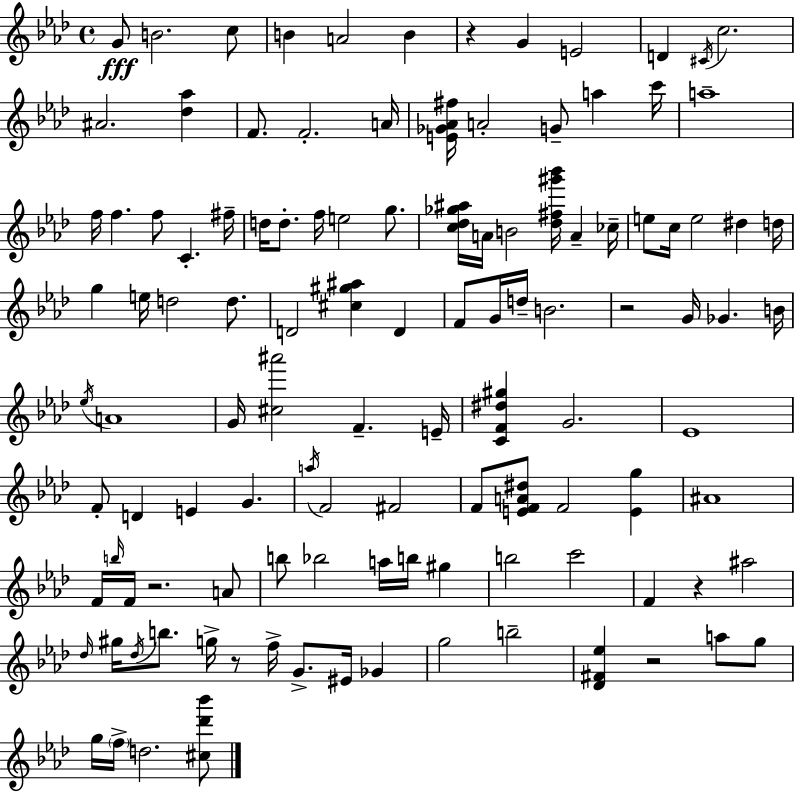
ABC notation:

X:1
T:
M:C
L:1/8
K:Fm
!fff!G =B6 c | =B2 =A4 =B2 | z2 G2 =E4 | =D2 {/^C/2} =c6 |
^A6 [d_a]2 | F3/2 .F6 =A/2 | [=E_GA^f]/2 .=A4 !tenuto!=G =a2 c'/2 | !tenuto!=a8 |
f/2 f3 f .C3 !tenuto!^f/2 | =d/2 .=d3/2 f/2 =e4 g3/2 | [cd_g^a]/2 =A/2 =B4 [d^f^g'_b']/2 !tenuto!=A2 !tenuto!_c/2 | =e c/2 =e4 ^d2 =d/2 |
g2 =e/2 =d4 =d3/2 | =D4 [^c^g^a]2 =D2 | F G/2 !tenuto!=d/2 =B6 | z4 G/2 _G3 =B/2 |
{/e/2} =A8 | G/2 [^c^a']4 !tenuto!F3 !tenuto!=E/2 | [CF^d^g]2 =G6 | E8 |
.F =D2 =E2 G3 | {/=a/2} F4 ^F4 | F [=EF=A^d] F4 [=Eg]2 | ^A8 |
F/2 {=b/2} F/2 z6 =A | =b _b4 =a/2 =b/2 ^g2 | =b4 c'4 | F2 z2 ^a4 |
{d/2} ^g/2 {/d/2} =b3/2 !accent!=g/2 z !accent!f/2 !accent!=G3/2 ^E/2 _G2 | g4 !tenuto!=b4 | [D^Fe]2 z4 =a g | g/2 !accent!f/2 =d6 [^c_d'b'] |]